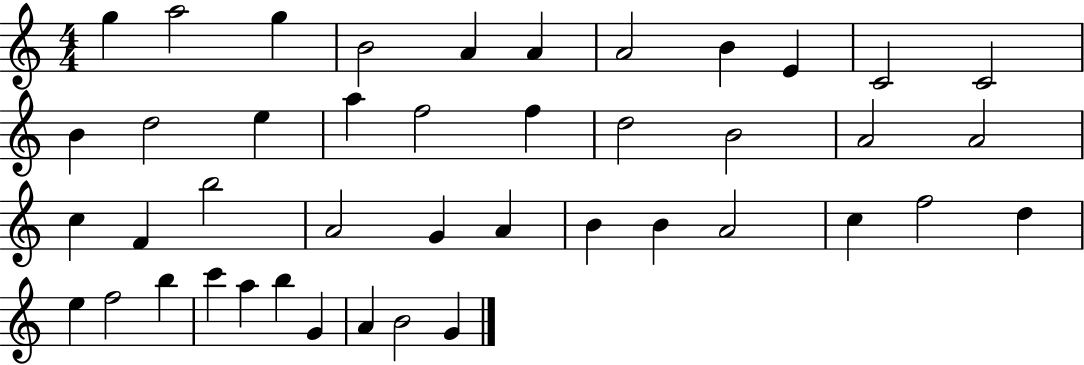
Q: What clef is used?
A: treble